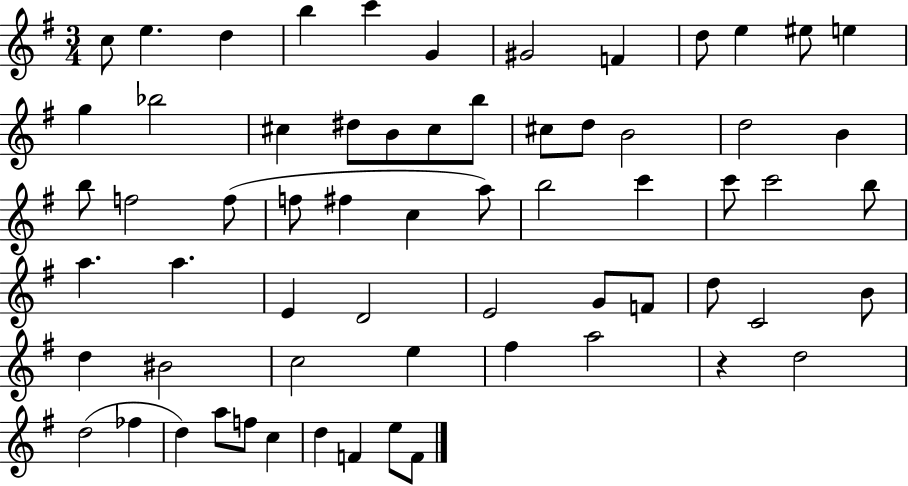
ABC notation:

X:1
T:
M:3/4
L:1/8
K:G
c e3 d2 | b2 c'2 G2 | ^G4 =F2 | d e2 ^e =e2 |
g2 _b4 | ^c2 ^d B ^c b | ^c d B4 | d4 B2 |
b =f4 (=f | =f ^f2 c2 a) | b4 c'2 | c' c'4 b |
a3 a3 | E2 D4 | E4 G =F | d C4 B |
d2 ^B4 | c4 e2 | f2 a4 | z2 d4 |
(d4 _f2 | d2) a =f c2 | d2 =F2 e =F |]